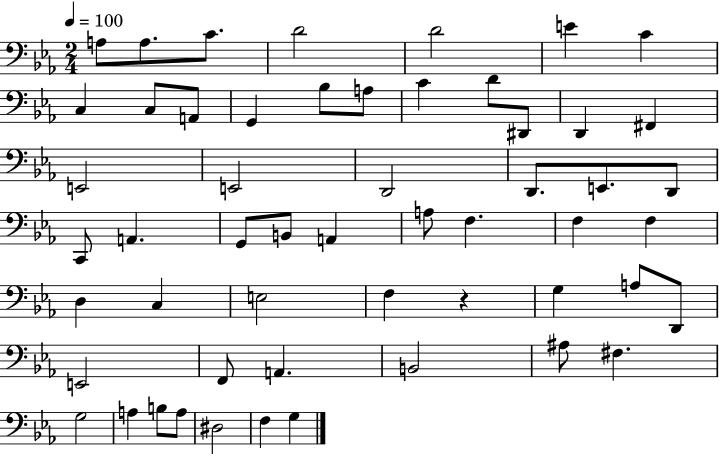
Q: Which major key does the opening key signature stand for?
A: Eb major